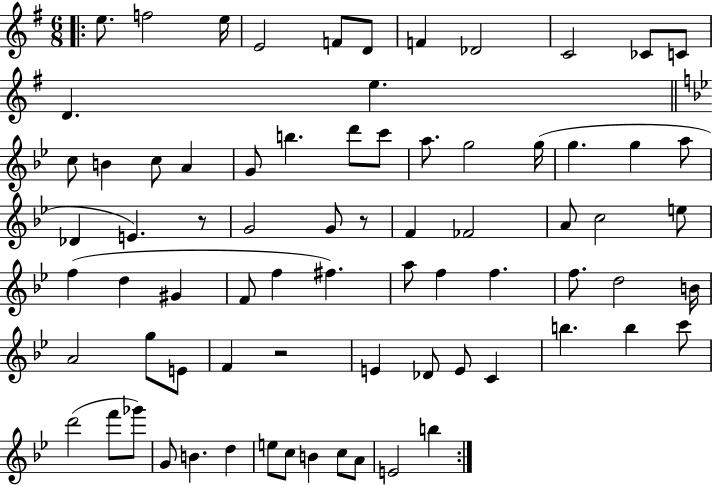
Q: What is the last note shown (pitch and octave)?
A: B5